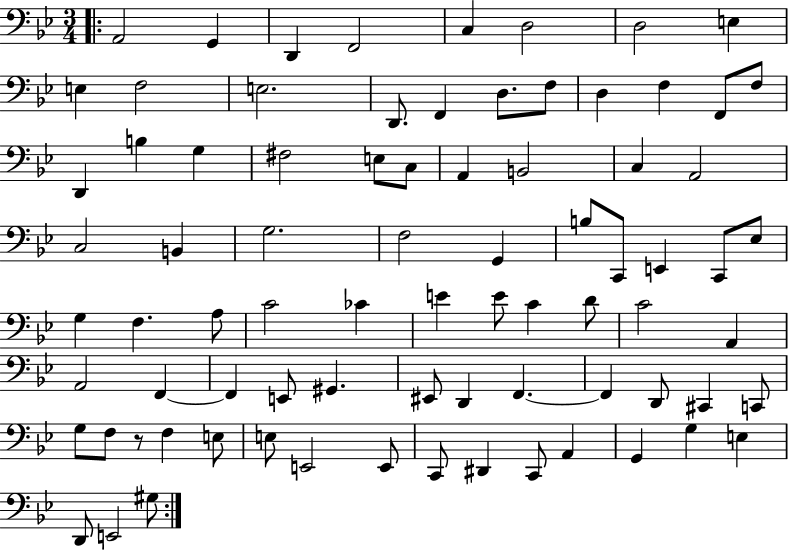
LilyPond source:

{
  \clef bass
  \numericTimeSignature
  \time 3/4
  \key bes \major
  \repeat volta 2 { \bar ".|:" a,2 g,4 | d,4 f,2 | c4 d2 | d2 e4 | \break e4 f2 | e2. | d,8. f,4 d8. f8 | d4 f4 f,8 f8 | \break d,4 b4 g4 | fis2 e8 c8 | a,4 b,2 | c4 a,2 | \break c2 b,4 | g2. | f2 g,4 | b8 c,8 e,4 c,8 ees8 | \break g4 f4. a8 | c'2 ces'4 | e'4 e'8 c'4 d'8 | c'2 a,4 | \break a,2 f,4~ | f,4 e,8 gis,4. | eis,8 d,4 f,4.~ | f,4 d,8 cis,4 c,8 | \break g8 f8 r8 f4 e8 | e8 e,2 e,8 | c,8 dis,4 c,8 a,4 | g,4 g4 e4 | \break d,8 e,2 gis8 | }
}